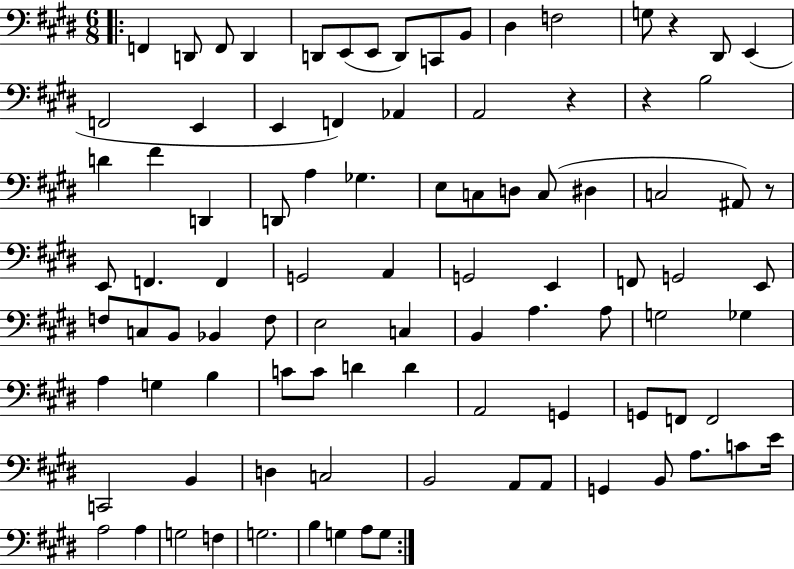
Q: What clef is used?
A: bass